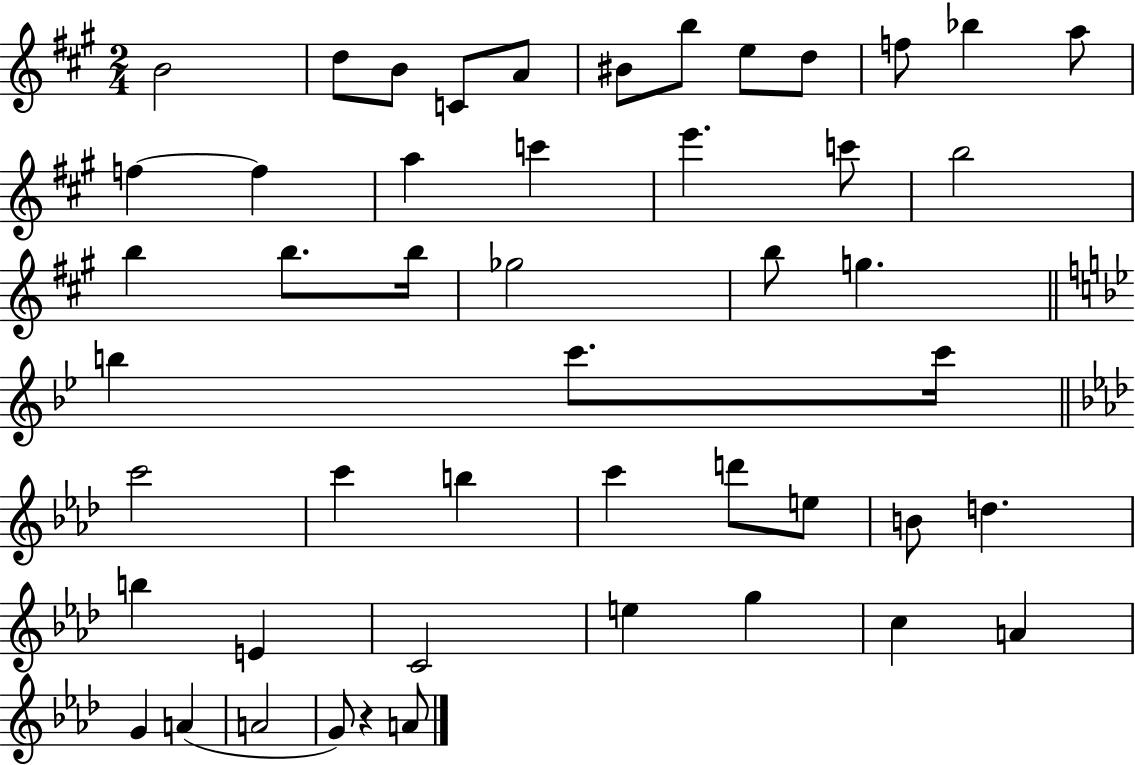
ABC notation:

X:1
T:
M:2/4
L:1/8
K:A
B4 | d B =C A | ^B =b e d | =f _b2 a |
=f2- =f2 | a2 =c'2 | e'3 =c' | b4 |
b2 b3/2 b/2 | _g4 | b =g3 ||
K:Bb
=b2 c'3/2 c'/2 ||
K:Ab
c'4 | c'2 =b2 | c'2 =d' =e | =B =d3 |
=b2 =E2 | C4 | =e2 g2 | c2 =A2 |
G2 (=A2 | =A4 | G) z2 =A |]